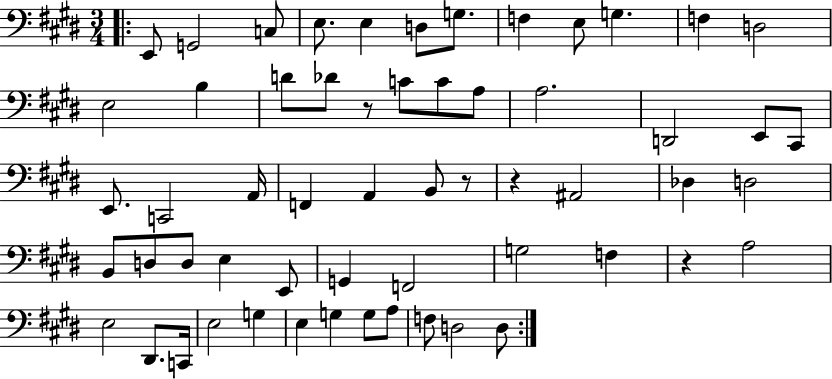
X:1
T:
M:3/4
L:1/8
K:E clef=bass
|: E,, =G,,4 =C, | E,3/2 E,2 =D, =G,3/2 | =F,2 E, =G,3 | =F,2 =D,4 |
E,4 B,2 | =D _D z =C =C A, | A,6 | =D,,4 E,, C,, |
E,,3/2 =C,,4 A,,/2 | =F,,2 A,,2 B,, z | z2 ^A,,4 | _D,2 =D,4 |
B,, =D, =D, E,2 E,, | =G,,2 =F,,4 | =G,4 =F,2 | z2 A,4 |
E,4 D,,3/2 =C,,/2 | E,4 =G,2 | E,2 =G,2 =G, A, | =F, =D,4 =D, :|